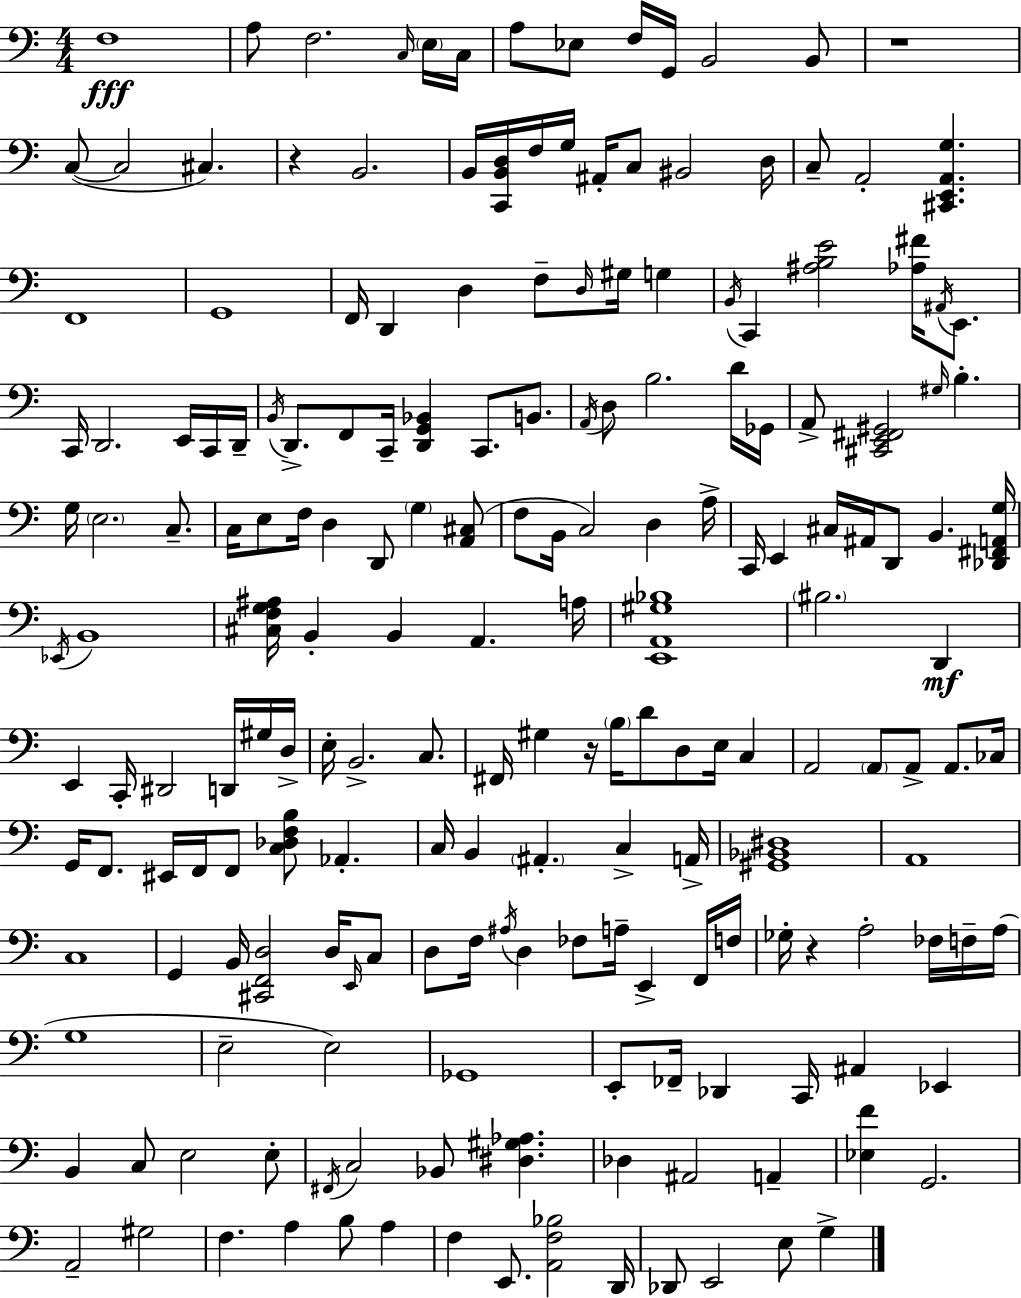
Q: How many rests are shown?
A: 4